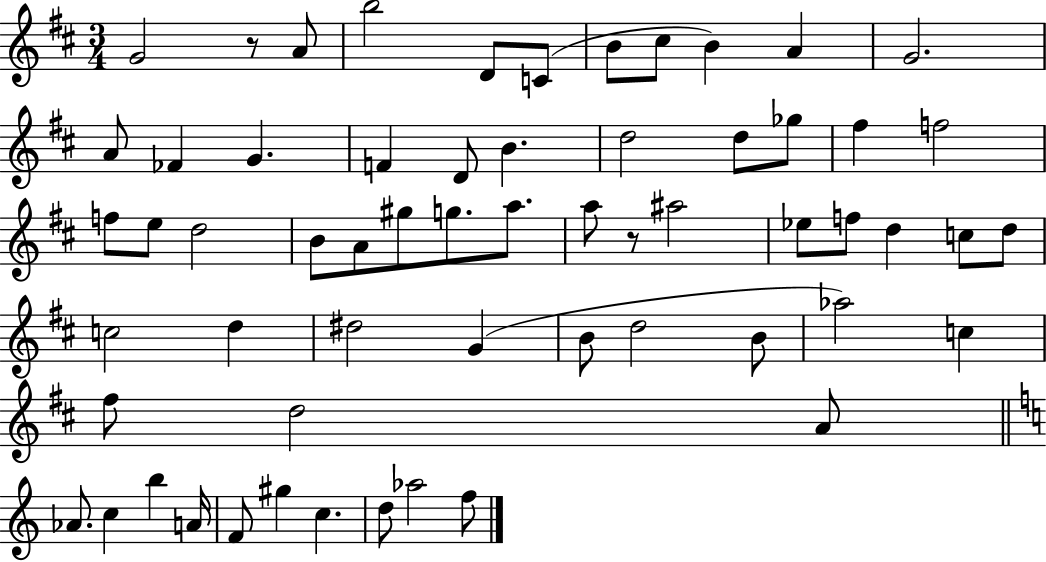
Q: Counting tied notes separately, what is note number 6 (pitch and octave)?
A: B4